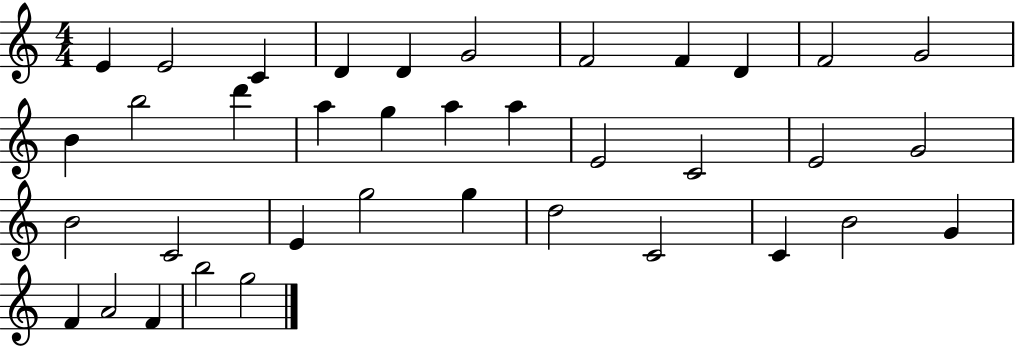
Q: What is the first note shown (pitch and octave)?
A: E4